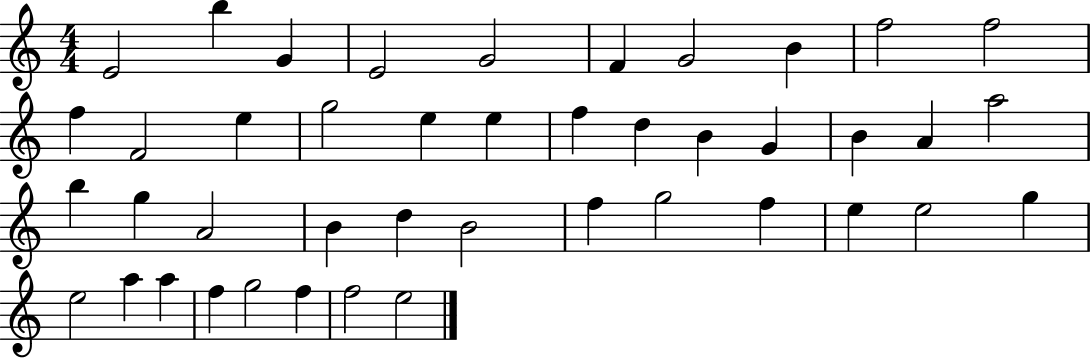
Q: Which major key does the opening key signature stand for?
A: C major